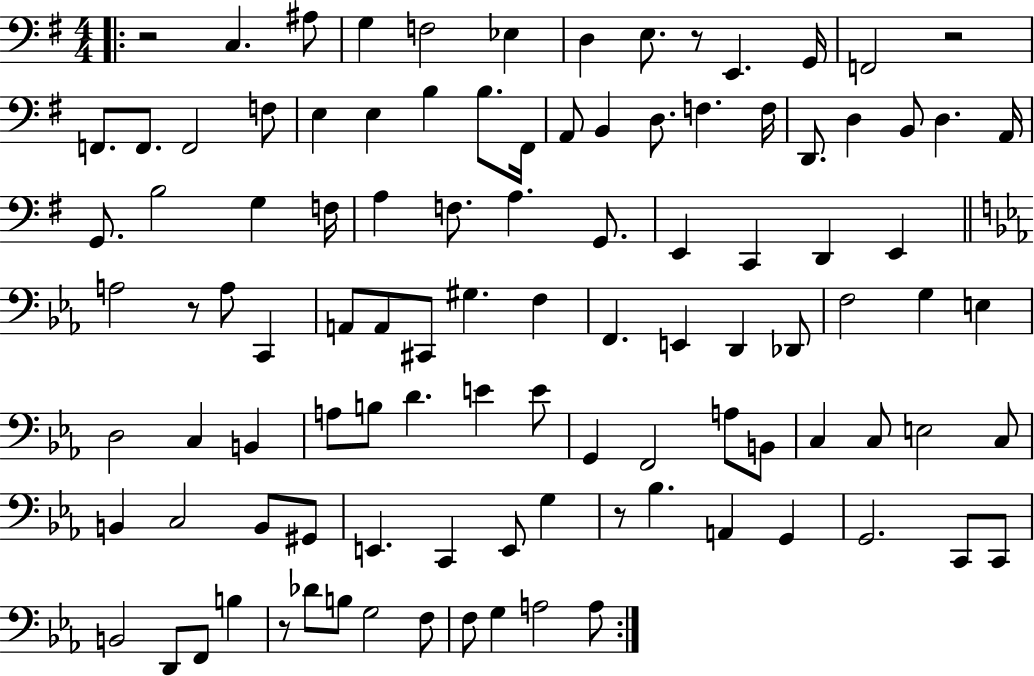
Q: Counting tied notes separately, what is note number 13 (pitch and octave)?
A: F2